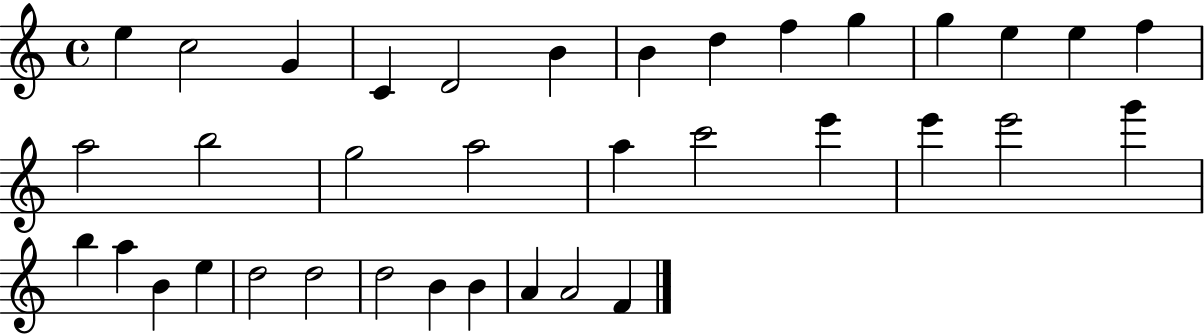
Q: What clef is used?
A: treble